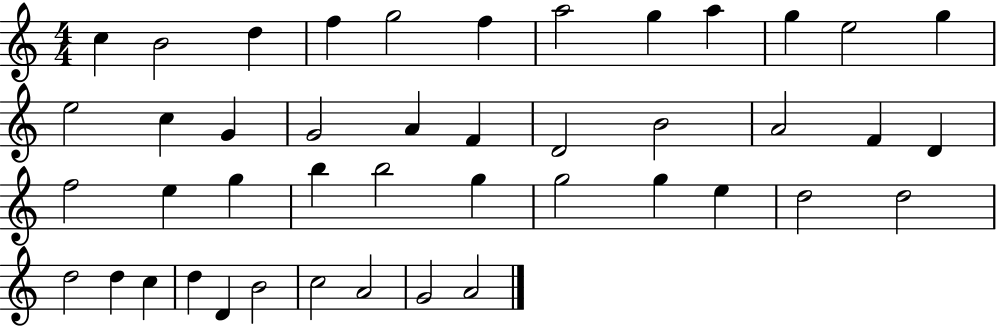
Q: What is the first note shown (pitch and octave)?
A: C5